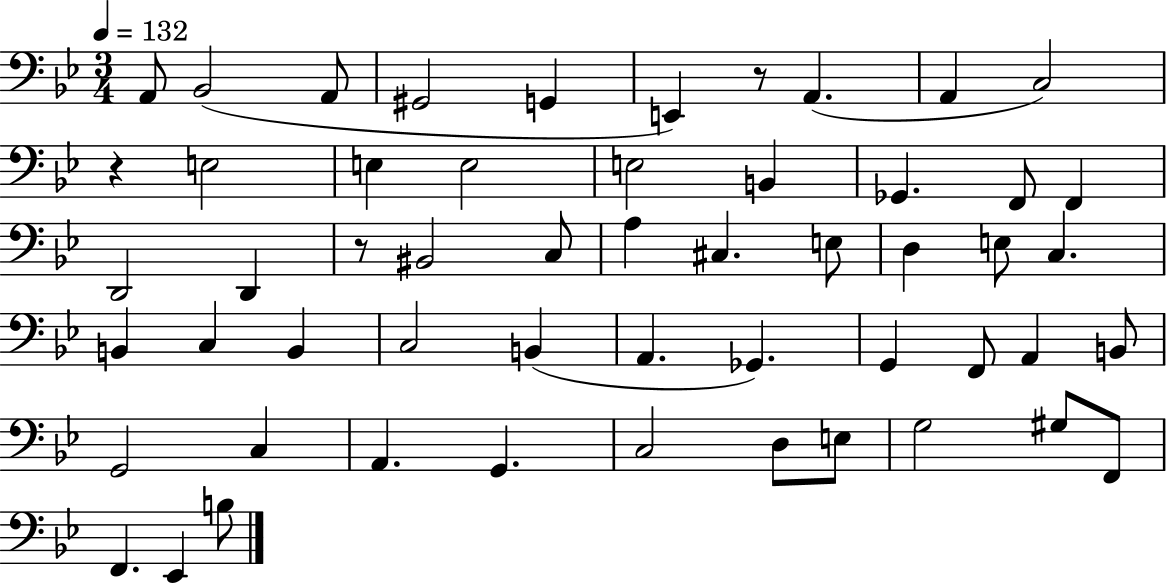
{
  \clef bass
  \numericTimeSignature
  \time 3/4
  \key bes \major
  \tempo 4 = 132
  a,8 bes,2( a,8 | gis,2 g,4 | e,4) r8 a,4.( | a,4 c2) | \break r4 e2 | e4 e2 | e2 b,4 | ges,4. f,8 f,4 | \break d,2 d,4 | r8 bis,2 c8 | a4 cis4. e8 | d4 e8 c4. | \break b,4 c4 b,4 | c2 b,4( | a,4. ges,4.) | g,4 f,8 a,4 b,8 | \break g,2 c4 | a,4. g,4. | c2 d8 e8 | g2 gis8 f,8 | \break f,4. ees,4 b8 | \bar "|."
}